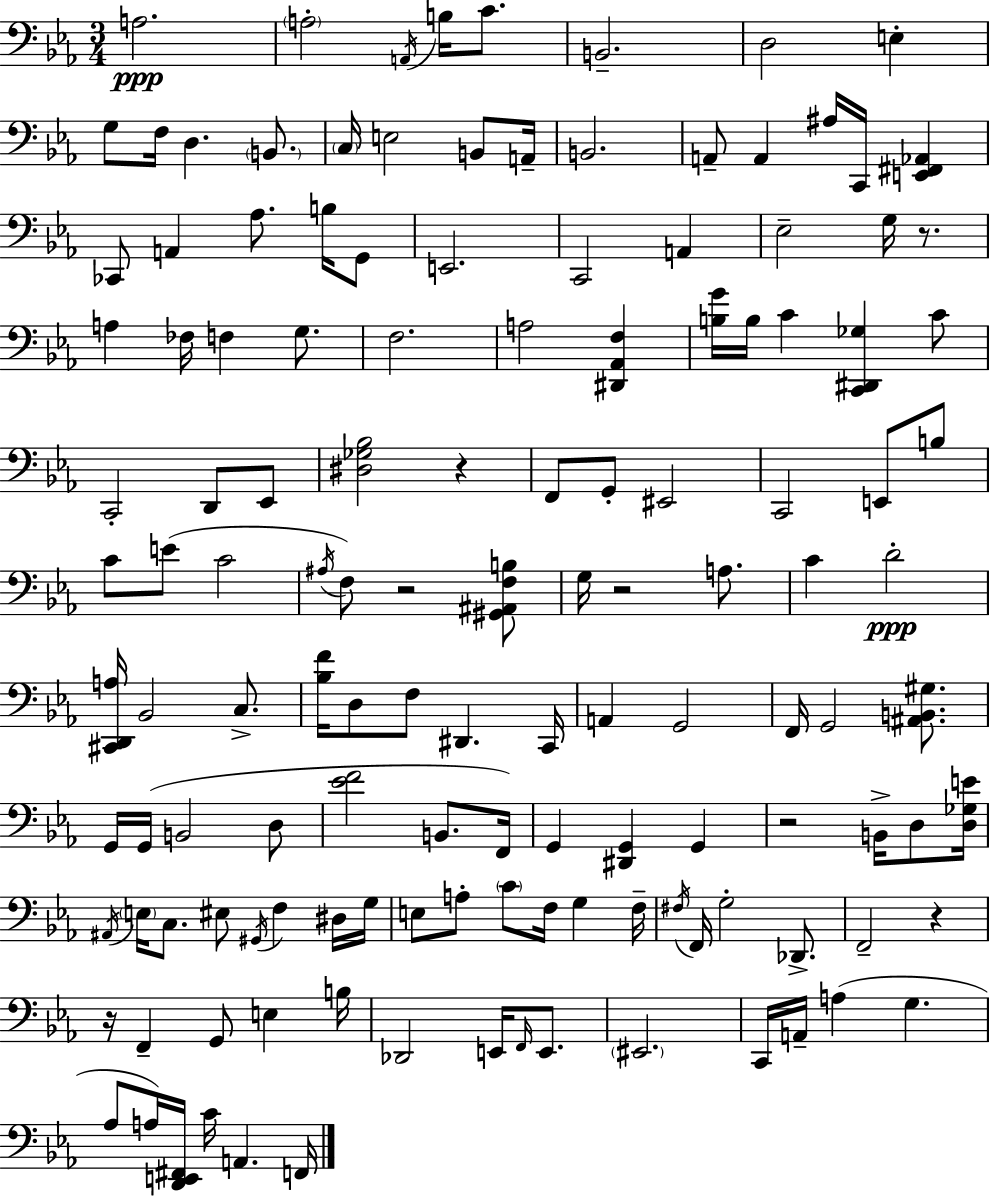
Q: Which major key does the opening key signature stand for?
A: Eb major